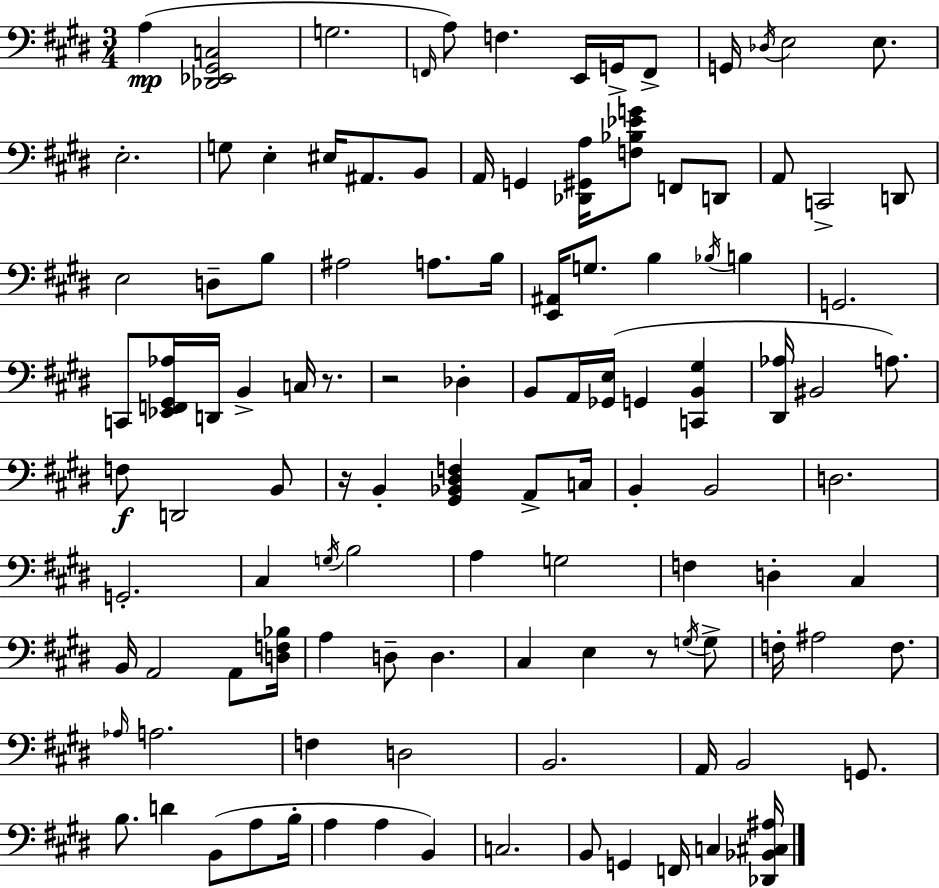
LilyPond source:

{
  \clef bass
  \numericTimeSignature
  \time 3/4
  \key e \major
  a4(\mp <des, ees, gis, c>2 | g2. | \grace { f,16 } a8) f4. e,16 g,16-> f,8-> | g,16 \acciaccatura { des16 } e2 e8. | \break e2.-. | g8 e4-. eis16 ais,8. b,8 | a,16 g,4 <des, gis, a>16 <f bes ees' g'>8 f,8 d,8 | a,8 c,2-> d,8 | \break e2 d8-- b8 | ais2 a8. b16 | <e, ais,>16 g8. b4 \acciaccatura { bes16 } b4 | g,2. | \break c,8 <ees, f, gis, aes>16 d,16 b,4-> c16 r8. | r2 des4-. | b,8 a,16 <ges, e>16( g,4 <c, b, gis>4 | <dis, aes>16 bis,2 a8.) | \break f8\f d,2 b,8 | r16 b,4-. <gis, bes, dis f>4 a,8-> c16 | b,4-. b,2 | d2. | \break g,2.-. | cis4 \acciaccatura { g16 } b2 | a4 g2 | f4 d4-. cis4 | \break b,16 a,2 a,8 <d f bes>16 | a4 d8-- d4. | cis4 e4 r8 \acciaccatura { g16 } g8-> | f16-. ais2 f8. | \break \grace { aes16 } a2. | f4 d2 | b,2. | a,16 b,2 g,8. | \break b8. d'4 b,8( a8 b16-. | a4 a4 b,4) | c2. | b,8 g,4 f,16 c4 <des, bes, cis ais>16 | \break \bar "|."
}